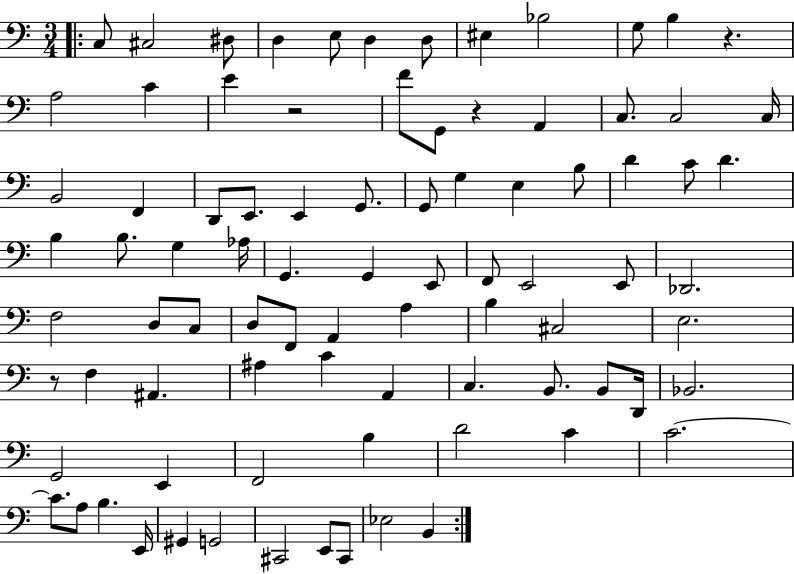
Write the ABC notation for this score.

X:1
T:
M:3/4
L:1/8
K:C clef=bass
|: C, ^C,4 ^D, | D,2 E, D,2 D, | ^E,2 _B,4 | G, B,2 z3 |
A,4 C2 | E2 z4 | F G,, z2 A,,2 | C,3/2 C,4 C,/2 |
B,,4 F,,2 | D,, E,,3/2 E,,2 G,,3/2 | G,, G,2 E,2 B, | D2 C D3 |
B,2 B,3/2 G,2 _A,/2 | G,,3 G,,2 E,, | F,, E,,4 E,, | _D,,6 |
F,4 D, C, | D, F,, A,,2 A,2 | B,2 ^C,4 | E,6 |
z F,2 ^A,,3 | ^A,2 C2 =A,,2 | C,3 B,,3/2 B,, D,,/2 | _B,,6 |
G,,4 E,,2 | F,,4 B,2 | D4 C2 | C6- |
C3/2 A, B,3 E,,/2 | ^G,,2 =G,,4 | ^C,,4 E,, ^C,, | _E,4 B,,2 :|